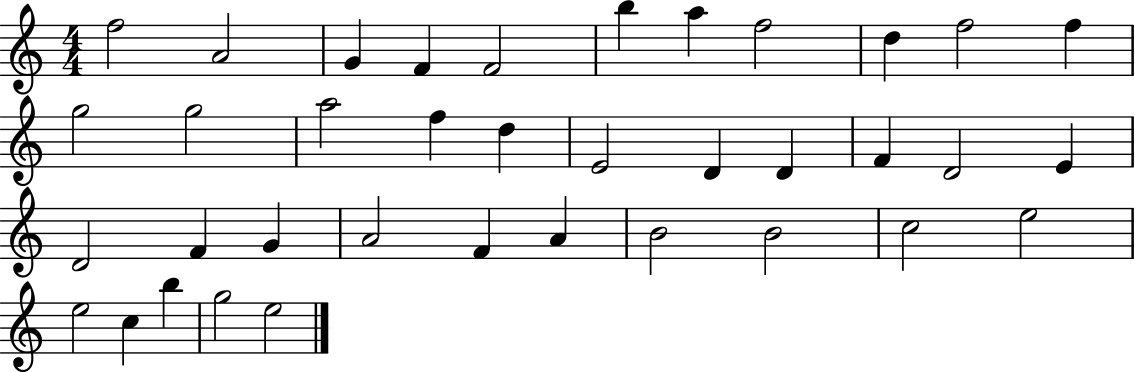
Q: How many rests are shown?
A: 0